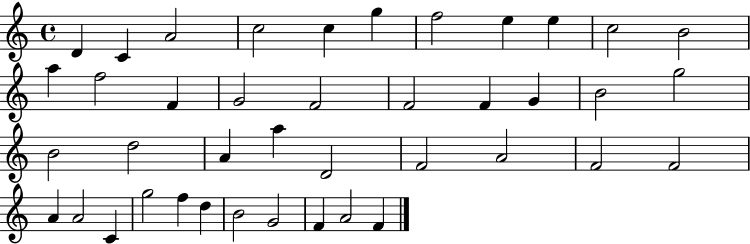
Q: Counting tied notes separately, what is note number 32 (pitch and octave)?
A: A4